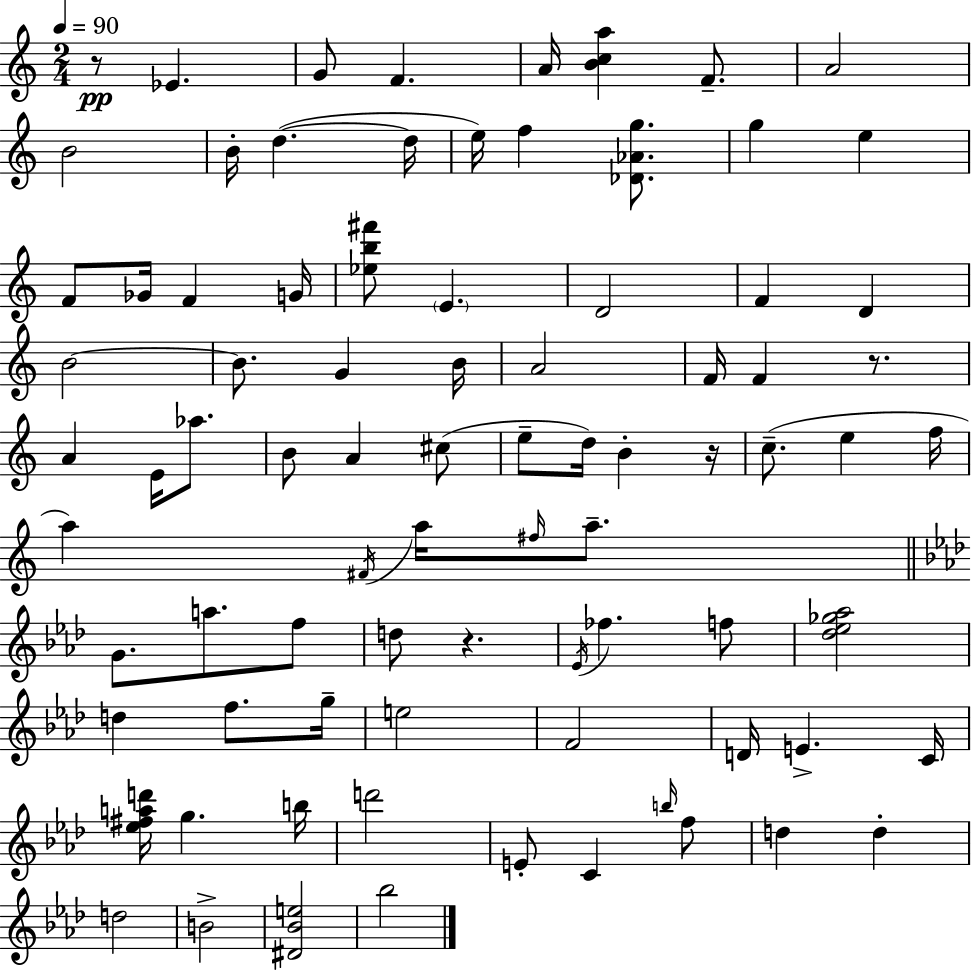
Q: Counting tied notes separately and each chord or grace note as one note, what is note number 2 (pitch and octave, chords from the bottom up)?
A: G4